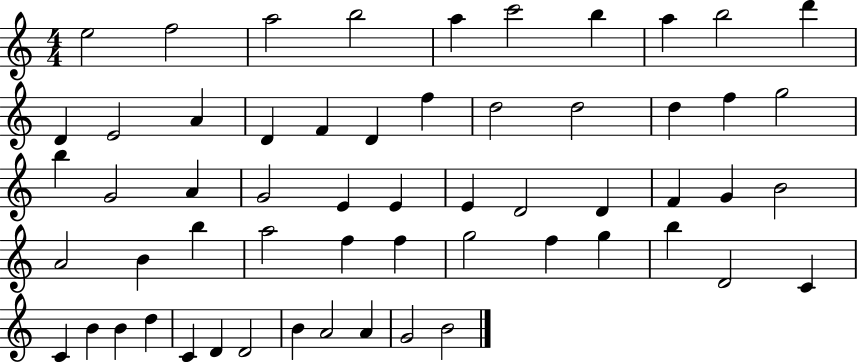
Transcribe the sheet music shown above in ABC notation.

X:1
T:
M:4/4
L:1/8
K:C
e4 f4 | a4 b4 | a2 c'4 b2 | a2 b4 d'2 |
D2 E4 A2 | D2 F2 D2 f2 | d4 d4 | d2 f2 g4 |
b2 G4 A2 | G4 E2 E2 | E2 D4 D2 | F2 G2 B4 |
A4 B2 b2 | a4 f2 f2 | g4 f2 g2 | b2 D4 C2 |
C2 B2 B2 d2 | C2 D2 D4 | B2 A4 A2 | G4 B4 |]